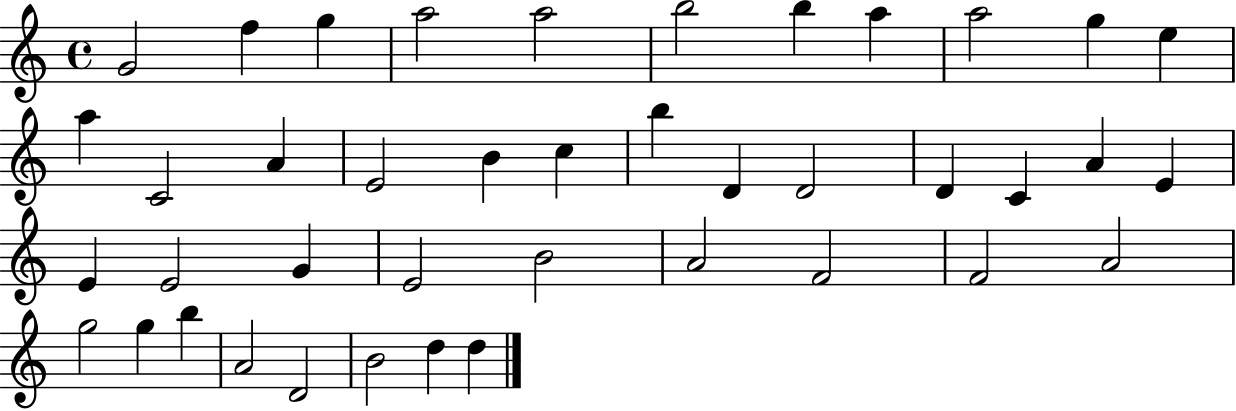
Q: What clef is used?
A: treble